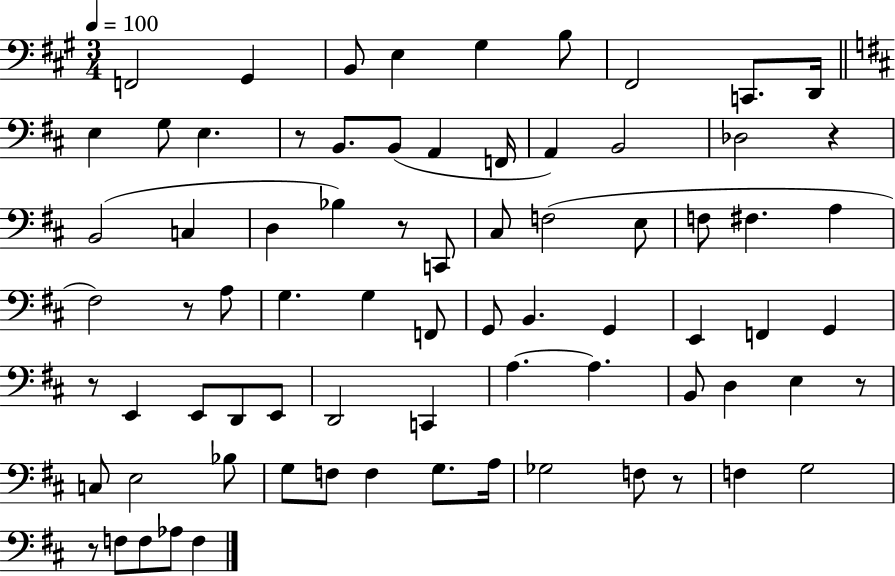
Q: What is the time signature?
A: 3/4